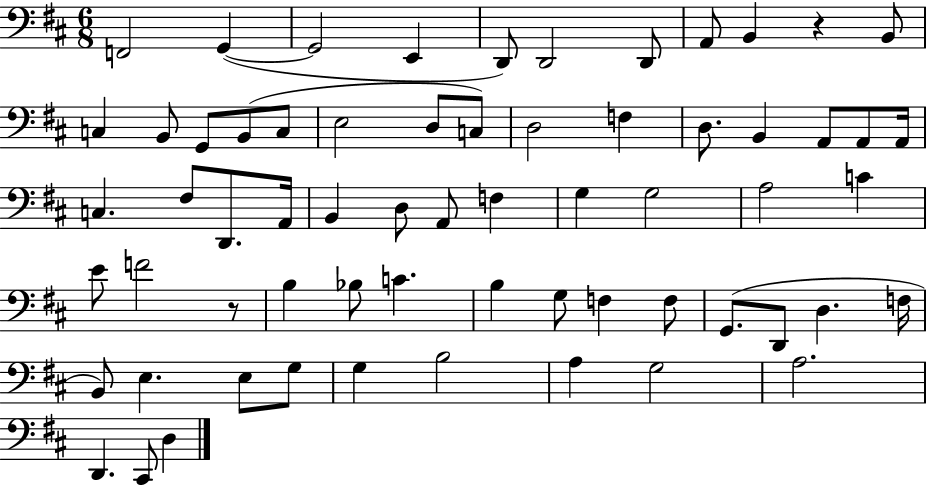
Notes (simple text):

F2/h G2/q G2/h E2/q D2/e D2/h D2/e A2/e B2/q R/q B2/e C3/q B2/e G2/e B2/e C3/e E3/h D3/e C3/e D3/h F3/q D3/e. B2/q A2/e A2/e A2/s C3/q. F#3/e D2/e. A2/s B2/q D3/e A2/e F3/q G3/q G3/h A3/h C4/q E4/e F4/h R/e B3/q Bb3/e C4/q. B3/q G3/e F3/q F3/e G2/e. D2/e D3/q. F3/s B2/e E3/q. E3/e G3/e G3/q B3/h A3/q G3/h A3/h. D2/q. C#2/e D3/q